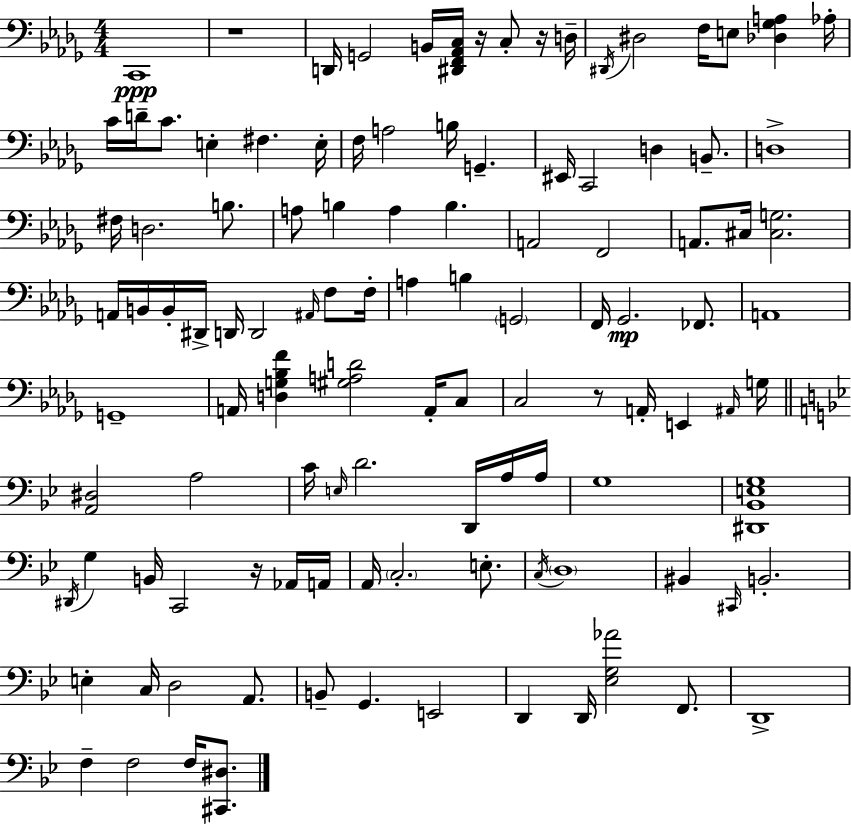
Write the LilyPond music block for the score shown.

{
  \clef bass
  \numericTimeSignature
  \time 4/4
  \key bes \minor
  c,1\ppp | r1 | d,16 g,2 b,16 <dis, f, aes, c>16 r16 c8-. r16 d16-- | \acciaccatura { dis,16 } dis2 f16 e8 <des ges a>4 aes16-. | \break c'16 d'16-- c'8. e4-. fis4. e16-. | f16 a2 b16 g,4.-- | eis,16 c,2 d4 b,8.-- | d1-> | \break fis16 d2. b8. | a8 b4 a4 b4. | a,2 f,2 | a,8. cis16 <cis g>2. | \break a,16 b,16 b,16-. dis,16-> d,16 d,2 \grace { ais,16 } f8 f16-. | a4 b4 \parenthesize g,2 | f,16 ges,2.\mp fes,8. | a,1 | \break g,1-- | a,16 <d g bes f'>4 <gis a d'>2 a,16-. c8 | c2 r8 a,16-. e,4 \grace { ais,16 } g16 | \bar "||" \break \key bes \major <a, dis>2 a2 | c'16 \grace { e16 } d'2. d,16 a16 a16 | g1 | <dis, bes, e g>1 | \break \acciaccatura { dis,16 } g4 b,16 c,2 r16 aes,16 a,16 | a,16 \parenthesize c2.-. e8.-. | \acciaccatura { c16 } \parenthesize d1 | bis,4 \grace { cis,16 } b,2.-. | \break e4-. c16 d2 a,8. | b,8-- g,4. e,2 | d,4 d,16 <ees g aes'>2 f,8. | d,1-> | \break f4-- f2 f16 <cis, dis>8. | \bar "|."
}